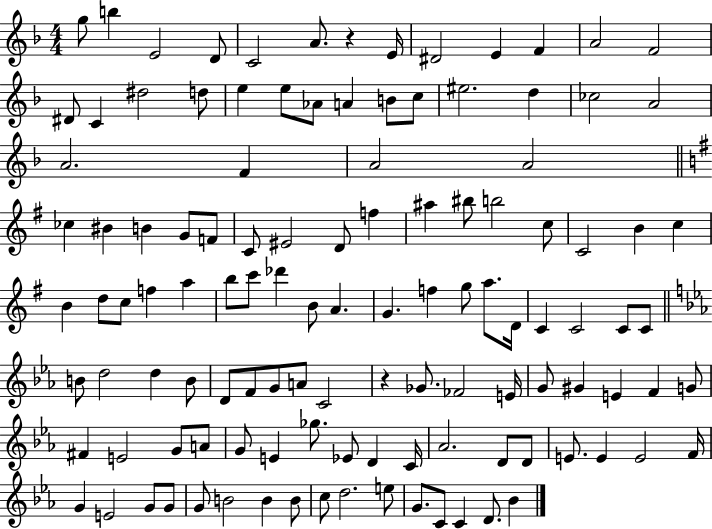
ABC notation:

X:1
T:
M:4/4
L:1/8
K:F
g =b2 E4 D | C4 A3/2 z2 E/2 | ^D4 E2 F2 | A4 F4 |
^D C2 ^d4 =d | e2 e _A =A2 =B c | ^e6 d2 | _c4 A4 |
A6 F2 | A4 A4 ||
K:Em
_c2 ^B2 =B2 G =F | C ^E4 D =f2 | ^a2 ^b =b4 c | C4 B2 c2 |
B2 d c =f2 a2 | b c' _d'2 B A3 | G3 =f2 g a3/2 D/2 | C2 C4 C C ||
K:Eb
=B d4 d2 =B | D F G =A C4 | z2 _G3/2 _F4 =E/2 | G ^G2 =E2 F2 =G |
^F2 =E4 G =A | G =E2 _g3/2 _E D2 C/2 | A6 D D | =E3/2 =E2 =E4 F/2 |
G2 =E4 G G | G =B4 =B2 =B | c d6 =e | G3/2 C C2 D3/2 B2 |]